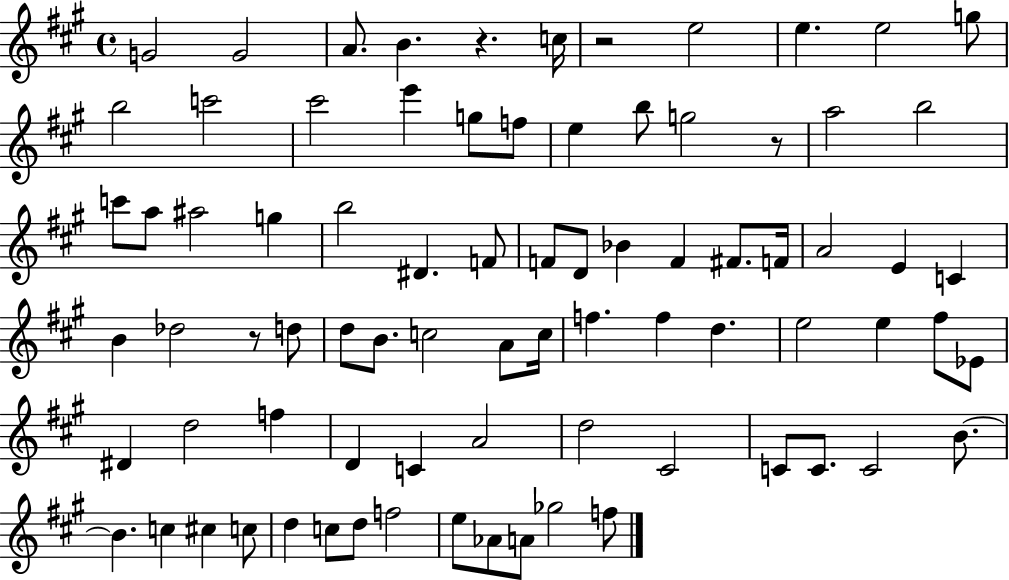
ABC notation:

X:1
T:
M:C
L:1/8
K:A
=G4 =G4 | A3/2 B3 z3 =c/2 | z4 e4 | e3 e4 =g |
b4 =c'4 | c'4 e'2 =g =f | e2 b =g4 z | a4 b4 |
=c' a ^a4 =g2 | b4 ^D3 =F | =F D _B2 =F2 ^F3/2 =F/2 | A4 E2 =C2 |
B2 _d4 z =d | d B3/2 =c4 A =c/2 | =f3 =f2 d3 | e4 e2 f _E |
^D2 =d4 =f2 | D2 =C2 A4 | d4 C4 | =C =C3/2 =C4 B3/2- |
B3 =c2 ^c2 =c | d2 =c d =f4 | e _A =A _g4 =f |]